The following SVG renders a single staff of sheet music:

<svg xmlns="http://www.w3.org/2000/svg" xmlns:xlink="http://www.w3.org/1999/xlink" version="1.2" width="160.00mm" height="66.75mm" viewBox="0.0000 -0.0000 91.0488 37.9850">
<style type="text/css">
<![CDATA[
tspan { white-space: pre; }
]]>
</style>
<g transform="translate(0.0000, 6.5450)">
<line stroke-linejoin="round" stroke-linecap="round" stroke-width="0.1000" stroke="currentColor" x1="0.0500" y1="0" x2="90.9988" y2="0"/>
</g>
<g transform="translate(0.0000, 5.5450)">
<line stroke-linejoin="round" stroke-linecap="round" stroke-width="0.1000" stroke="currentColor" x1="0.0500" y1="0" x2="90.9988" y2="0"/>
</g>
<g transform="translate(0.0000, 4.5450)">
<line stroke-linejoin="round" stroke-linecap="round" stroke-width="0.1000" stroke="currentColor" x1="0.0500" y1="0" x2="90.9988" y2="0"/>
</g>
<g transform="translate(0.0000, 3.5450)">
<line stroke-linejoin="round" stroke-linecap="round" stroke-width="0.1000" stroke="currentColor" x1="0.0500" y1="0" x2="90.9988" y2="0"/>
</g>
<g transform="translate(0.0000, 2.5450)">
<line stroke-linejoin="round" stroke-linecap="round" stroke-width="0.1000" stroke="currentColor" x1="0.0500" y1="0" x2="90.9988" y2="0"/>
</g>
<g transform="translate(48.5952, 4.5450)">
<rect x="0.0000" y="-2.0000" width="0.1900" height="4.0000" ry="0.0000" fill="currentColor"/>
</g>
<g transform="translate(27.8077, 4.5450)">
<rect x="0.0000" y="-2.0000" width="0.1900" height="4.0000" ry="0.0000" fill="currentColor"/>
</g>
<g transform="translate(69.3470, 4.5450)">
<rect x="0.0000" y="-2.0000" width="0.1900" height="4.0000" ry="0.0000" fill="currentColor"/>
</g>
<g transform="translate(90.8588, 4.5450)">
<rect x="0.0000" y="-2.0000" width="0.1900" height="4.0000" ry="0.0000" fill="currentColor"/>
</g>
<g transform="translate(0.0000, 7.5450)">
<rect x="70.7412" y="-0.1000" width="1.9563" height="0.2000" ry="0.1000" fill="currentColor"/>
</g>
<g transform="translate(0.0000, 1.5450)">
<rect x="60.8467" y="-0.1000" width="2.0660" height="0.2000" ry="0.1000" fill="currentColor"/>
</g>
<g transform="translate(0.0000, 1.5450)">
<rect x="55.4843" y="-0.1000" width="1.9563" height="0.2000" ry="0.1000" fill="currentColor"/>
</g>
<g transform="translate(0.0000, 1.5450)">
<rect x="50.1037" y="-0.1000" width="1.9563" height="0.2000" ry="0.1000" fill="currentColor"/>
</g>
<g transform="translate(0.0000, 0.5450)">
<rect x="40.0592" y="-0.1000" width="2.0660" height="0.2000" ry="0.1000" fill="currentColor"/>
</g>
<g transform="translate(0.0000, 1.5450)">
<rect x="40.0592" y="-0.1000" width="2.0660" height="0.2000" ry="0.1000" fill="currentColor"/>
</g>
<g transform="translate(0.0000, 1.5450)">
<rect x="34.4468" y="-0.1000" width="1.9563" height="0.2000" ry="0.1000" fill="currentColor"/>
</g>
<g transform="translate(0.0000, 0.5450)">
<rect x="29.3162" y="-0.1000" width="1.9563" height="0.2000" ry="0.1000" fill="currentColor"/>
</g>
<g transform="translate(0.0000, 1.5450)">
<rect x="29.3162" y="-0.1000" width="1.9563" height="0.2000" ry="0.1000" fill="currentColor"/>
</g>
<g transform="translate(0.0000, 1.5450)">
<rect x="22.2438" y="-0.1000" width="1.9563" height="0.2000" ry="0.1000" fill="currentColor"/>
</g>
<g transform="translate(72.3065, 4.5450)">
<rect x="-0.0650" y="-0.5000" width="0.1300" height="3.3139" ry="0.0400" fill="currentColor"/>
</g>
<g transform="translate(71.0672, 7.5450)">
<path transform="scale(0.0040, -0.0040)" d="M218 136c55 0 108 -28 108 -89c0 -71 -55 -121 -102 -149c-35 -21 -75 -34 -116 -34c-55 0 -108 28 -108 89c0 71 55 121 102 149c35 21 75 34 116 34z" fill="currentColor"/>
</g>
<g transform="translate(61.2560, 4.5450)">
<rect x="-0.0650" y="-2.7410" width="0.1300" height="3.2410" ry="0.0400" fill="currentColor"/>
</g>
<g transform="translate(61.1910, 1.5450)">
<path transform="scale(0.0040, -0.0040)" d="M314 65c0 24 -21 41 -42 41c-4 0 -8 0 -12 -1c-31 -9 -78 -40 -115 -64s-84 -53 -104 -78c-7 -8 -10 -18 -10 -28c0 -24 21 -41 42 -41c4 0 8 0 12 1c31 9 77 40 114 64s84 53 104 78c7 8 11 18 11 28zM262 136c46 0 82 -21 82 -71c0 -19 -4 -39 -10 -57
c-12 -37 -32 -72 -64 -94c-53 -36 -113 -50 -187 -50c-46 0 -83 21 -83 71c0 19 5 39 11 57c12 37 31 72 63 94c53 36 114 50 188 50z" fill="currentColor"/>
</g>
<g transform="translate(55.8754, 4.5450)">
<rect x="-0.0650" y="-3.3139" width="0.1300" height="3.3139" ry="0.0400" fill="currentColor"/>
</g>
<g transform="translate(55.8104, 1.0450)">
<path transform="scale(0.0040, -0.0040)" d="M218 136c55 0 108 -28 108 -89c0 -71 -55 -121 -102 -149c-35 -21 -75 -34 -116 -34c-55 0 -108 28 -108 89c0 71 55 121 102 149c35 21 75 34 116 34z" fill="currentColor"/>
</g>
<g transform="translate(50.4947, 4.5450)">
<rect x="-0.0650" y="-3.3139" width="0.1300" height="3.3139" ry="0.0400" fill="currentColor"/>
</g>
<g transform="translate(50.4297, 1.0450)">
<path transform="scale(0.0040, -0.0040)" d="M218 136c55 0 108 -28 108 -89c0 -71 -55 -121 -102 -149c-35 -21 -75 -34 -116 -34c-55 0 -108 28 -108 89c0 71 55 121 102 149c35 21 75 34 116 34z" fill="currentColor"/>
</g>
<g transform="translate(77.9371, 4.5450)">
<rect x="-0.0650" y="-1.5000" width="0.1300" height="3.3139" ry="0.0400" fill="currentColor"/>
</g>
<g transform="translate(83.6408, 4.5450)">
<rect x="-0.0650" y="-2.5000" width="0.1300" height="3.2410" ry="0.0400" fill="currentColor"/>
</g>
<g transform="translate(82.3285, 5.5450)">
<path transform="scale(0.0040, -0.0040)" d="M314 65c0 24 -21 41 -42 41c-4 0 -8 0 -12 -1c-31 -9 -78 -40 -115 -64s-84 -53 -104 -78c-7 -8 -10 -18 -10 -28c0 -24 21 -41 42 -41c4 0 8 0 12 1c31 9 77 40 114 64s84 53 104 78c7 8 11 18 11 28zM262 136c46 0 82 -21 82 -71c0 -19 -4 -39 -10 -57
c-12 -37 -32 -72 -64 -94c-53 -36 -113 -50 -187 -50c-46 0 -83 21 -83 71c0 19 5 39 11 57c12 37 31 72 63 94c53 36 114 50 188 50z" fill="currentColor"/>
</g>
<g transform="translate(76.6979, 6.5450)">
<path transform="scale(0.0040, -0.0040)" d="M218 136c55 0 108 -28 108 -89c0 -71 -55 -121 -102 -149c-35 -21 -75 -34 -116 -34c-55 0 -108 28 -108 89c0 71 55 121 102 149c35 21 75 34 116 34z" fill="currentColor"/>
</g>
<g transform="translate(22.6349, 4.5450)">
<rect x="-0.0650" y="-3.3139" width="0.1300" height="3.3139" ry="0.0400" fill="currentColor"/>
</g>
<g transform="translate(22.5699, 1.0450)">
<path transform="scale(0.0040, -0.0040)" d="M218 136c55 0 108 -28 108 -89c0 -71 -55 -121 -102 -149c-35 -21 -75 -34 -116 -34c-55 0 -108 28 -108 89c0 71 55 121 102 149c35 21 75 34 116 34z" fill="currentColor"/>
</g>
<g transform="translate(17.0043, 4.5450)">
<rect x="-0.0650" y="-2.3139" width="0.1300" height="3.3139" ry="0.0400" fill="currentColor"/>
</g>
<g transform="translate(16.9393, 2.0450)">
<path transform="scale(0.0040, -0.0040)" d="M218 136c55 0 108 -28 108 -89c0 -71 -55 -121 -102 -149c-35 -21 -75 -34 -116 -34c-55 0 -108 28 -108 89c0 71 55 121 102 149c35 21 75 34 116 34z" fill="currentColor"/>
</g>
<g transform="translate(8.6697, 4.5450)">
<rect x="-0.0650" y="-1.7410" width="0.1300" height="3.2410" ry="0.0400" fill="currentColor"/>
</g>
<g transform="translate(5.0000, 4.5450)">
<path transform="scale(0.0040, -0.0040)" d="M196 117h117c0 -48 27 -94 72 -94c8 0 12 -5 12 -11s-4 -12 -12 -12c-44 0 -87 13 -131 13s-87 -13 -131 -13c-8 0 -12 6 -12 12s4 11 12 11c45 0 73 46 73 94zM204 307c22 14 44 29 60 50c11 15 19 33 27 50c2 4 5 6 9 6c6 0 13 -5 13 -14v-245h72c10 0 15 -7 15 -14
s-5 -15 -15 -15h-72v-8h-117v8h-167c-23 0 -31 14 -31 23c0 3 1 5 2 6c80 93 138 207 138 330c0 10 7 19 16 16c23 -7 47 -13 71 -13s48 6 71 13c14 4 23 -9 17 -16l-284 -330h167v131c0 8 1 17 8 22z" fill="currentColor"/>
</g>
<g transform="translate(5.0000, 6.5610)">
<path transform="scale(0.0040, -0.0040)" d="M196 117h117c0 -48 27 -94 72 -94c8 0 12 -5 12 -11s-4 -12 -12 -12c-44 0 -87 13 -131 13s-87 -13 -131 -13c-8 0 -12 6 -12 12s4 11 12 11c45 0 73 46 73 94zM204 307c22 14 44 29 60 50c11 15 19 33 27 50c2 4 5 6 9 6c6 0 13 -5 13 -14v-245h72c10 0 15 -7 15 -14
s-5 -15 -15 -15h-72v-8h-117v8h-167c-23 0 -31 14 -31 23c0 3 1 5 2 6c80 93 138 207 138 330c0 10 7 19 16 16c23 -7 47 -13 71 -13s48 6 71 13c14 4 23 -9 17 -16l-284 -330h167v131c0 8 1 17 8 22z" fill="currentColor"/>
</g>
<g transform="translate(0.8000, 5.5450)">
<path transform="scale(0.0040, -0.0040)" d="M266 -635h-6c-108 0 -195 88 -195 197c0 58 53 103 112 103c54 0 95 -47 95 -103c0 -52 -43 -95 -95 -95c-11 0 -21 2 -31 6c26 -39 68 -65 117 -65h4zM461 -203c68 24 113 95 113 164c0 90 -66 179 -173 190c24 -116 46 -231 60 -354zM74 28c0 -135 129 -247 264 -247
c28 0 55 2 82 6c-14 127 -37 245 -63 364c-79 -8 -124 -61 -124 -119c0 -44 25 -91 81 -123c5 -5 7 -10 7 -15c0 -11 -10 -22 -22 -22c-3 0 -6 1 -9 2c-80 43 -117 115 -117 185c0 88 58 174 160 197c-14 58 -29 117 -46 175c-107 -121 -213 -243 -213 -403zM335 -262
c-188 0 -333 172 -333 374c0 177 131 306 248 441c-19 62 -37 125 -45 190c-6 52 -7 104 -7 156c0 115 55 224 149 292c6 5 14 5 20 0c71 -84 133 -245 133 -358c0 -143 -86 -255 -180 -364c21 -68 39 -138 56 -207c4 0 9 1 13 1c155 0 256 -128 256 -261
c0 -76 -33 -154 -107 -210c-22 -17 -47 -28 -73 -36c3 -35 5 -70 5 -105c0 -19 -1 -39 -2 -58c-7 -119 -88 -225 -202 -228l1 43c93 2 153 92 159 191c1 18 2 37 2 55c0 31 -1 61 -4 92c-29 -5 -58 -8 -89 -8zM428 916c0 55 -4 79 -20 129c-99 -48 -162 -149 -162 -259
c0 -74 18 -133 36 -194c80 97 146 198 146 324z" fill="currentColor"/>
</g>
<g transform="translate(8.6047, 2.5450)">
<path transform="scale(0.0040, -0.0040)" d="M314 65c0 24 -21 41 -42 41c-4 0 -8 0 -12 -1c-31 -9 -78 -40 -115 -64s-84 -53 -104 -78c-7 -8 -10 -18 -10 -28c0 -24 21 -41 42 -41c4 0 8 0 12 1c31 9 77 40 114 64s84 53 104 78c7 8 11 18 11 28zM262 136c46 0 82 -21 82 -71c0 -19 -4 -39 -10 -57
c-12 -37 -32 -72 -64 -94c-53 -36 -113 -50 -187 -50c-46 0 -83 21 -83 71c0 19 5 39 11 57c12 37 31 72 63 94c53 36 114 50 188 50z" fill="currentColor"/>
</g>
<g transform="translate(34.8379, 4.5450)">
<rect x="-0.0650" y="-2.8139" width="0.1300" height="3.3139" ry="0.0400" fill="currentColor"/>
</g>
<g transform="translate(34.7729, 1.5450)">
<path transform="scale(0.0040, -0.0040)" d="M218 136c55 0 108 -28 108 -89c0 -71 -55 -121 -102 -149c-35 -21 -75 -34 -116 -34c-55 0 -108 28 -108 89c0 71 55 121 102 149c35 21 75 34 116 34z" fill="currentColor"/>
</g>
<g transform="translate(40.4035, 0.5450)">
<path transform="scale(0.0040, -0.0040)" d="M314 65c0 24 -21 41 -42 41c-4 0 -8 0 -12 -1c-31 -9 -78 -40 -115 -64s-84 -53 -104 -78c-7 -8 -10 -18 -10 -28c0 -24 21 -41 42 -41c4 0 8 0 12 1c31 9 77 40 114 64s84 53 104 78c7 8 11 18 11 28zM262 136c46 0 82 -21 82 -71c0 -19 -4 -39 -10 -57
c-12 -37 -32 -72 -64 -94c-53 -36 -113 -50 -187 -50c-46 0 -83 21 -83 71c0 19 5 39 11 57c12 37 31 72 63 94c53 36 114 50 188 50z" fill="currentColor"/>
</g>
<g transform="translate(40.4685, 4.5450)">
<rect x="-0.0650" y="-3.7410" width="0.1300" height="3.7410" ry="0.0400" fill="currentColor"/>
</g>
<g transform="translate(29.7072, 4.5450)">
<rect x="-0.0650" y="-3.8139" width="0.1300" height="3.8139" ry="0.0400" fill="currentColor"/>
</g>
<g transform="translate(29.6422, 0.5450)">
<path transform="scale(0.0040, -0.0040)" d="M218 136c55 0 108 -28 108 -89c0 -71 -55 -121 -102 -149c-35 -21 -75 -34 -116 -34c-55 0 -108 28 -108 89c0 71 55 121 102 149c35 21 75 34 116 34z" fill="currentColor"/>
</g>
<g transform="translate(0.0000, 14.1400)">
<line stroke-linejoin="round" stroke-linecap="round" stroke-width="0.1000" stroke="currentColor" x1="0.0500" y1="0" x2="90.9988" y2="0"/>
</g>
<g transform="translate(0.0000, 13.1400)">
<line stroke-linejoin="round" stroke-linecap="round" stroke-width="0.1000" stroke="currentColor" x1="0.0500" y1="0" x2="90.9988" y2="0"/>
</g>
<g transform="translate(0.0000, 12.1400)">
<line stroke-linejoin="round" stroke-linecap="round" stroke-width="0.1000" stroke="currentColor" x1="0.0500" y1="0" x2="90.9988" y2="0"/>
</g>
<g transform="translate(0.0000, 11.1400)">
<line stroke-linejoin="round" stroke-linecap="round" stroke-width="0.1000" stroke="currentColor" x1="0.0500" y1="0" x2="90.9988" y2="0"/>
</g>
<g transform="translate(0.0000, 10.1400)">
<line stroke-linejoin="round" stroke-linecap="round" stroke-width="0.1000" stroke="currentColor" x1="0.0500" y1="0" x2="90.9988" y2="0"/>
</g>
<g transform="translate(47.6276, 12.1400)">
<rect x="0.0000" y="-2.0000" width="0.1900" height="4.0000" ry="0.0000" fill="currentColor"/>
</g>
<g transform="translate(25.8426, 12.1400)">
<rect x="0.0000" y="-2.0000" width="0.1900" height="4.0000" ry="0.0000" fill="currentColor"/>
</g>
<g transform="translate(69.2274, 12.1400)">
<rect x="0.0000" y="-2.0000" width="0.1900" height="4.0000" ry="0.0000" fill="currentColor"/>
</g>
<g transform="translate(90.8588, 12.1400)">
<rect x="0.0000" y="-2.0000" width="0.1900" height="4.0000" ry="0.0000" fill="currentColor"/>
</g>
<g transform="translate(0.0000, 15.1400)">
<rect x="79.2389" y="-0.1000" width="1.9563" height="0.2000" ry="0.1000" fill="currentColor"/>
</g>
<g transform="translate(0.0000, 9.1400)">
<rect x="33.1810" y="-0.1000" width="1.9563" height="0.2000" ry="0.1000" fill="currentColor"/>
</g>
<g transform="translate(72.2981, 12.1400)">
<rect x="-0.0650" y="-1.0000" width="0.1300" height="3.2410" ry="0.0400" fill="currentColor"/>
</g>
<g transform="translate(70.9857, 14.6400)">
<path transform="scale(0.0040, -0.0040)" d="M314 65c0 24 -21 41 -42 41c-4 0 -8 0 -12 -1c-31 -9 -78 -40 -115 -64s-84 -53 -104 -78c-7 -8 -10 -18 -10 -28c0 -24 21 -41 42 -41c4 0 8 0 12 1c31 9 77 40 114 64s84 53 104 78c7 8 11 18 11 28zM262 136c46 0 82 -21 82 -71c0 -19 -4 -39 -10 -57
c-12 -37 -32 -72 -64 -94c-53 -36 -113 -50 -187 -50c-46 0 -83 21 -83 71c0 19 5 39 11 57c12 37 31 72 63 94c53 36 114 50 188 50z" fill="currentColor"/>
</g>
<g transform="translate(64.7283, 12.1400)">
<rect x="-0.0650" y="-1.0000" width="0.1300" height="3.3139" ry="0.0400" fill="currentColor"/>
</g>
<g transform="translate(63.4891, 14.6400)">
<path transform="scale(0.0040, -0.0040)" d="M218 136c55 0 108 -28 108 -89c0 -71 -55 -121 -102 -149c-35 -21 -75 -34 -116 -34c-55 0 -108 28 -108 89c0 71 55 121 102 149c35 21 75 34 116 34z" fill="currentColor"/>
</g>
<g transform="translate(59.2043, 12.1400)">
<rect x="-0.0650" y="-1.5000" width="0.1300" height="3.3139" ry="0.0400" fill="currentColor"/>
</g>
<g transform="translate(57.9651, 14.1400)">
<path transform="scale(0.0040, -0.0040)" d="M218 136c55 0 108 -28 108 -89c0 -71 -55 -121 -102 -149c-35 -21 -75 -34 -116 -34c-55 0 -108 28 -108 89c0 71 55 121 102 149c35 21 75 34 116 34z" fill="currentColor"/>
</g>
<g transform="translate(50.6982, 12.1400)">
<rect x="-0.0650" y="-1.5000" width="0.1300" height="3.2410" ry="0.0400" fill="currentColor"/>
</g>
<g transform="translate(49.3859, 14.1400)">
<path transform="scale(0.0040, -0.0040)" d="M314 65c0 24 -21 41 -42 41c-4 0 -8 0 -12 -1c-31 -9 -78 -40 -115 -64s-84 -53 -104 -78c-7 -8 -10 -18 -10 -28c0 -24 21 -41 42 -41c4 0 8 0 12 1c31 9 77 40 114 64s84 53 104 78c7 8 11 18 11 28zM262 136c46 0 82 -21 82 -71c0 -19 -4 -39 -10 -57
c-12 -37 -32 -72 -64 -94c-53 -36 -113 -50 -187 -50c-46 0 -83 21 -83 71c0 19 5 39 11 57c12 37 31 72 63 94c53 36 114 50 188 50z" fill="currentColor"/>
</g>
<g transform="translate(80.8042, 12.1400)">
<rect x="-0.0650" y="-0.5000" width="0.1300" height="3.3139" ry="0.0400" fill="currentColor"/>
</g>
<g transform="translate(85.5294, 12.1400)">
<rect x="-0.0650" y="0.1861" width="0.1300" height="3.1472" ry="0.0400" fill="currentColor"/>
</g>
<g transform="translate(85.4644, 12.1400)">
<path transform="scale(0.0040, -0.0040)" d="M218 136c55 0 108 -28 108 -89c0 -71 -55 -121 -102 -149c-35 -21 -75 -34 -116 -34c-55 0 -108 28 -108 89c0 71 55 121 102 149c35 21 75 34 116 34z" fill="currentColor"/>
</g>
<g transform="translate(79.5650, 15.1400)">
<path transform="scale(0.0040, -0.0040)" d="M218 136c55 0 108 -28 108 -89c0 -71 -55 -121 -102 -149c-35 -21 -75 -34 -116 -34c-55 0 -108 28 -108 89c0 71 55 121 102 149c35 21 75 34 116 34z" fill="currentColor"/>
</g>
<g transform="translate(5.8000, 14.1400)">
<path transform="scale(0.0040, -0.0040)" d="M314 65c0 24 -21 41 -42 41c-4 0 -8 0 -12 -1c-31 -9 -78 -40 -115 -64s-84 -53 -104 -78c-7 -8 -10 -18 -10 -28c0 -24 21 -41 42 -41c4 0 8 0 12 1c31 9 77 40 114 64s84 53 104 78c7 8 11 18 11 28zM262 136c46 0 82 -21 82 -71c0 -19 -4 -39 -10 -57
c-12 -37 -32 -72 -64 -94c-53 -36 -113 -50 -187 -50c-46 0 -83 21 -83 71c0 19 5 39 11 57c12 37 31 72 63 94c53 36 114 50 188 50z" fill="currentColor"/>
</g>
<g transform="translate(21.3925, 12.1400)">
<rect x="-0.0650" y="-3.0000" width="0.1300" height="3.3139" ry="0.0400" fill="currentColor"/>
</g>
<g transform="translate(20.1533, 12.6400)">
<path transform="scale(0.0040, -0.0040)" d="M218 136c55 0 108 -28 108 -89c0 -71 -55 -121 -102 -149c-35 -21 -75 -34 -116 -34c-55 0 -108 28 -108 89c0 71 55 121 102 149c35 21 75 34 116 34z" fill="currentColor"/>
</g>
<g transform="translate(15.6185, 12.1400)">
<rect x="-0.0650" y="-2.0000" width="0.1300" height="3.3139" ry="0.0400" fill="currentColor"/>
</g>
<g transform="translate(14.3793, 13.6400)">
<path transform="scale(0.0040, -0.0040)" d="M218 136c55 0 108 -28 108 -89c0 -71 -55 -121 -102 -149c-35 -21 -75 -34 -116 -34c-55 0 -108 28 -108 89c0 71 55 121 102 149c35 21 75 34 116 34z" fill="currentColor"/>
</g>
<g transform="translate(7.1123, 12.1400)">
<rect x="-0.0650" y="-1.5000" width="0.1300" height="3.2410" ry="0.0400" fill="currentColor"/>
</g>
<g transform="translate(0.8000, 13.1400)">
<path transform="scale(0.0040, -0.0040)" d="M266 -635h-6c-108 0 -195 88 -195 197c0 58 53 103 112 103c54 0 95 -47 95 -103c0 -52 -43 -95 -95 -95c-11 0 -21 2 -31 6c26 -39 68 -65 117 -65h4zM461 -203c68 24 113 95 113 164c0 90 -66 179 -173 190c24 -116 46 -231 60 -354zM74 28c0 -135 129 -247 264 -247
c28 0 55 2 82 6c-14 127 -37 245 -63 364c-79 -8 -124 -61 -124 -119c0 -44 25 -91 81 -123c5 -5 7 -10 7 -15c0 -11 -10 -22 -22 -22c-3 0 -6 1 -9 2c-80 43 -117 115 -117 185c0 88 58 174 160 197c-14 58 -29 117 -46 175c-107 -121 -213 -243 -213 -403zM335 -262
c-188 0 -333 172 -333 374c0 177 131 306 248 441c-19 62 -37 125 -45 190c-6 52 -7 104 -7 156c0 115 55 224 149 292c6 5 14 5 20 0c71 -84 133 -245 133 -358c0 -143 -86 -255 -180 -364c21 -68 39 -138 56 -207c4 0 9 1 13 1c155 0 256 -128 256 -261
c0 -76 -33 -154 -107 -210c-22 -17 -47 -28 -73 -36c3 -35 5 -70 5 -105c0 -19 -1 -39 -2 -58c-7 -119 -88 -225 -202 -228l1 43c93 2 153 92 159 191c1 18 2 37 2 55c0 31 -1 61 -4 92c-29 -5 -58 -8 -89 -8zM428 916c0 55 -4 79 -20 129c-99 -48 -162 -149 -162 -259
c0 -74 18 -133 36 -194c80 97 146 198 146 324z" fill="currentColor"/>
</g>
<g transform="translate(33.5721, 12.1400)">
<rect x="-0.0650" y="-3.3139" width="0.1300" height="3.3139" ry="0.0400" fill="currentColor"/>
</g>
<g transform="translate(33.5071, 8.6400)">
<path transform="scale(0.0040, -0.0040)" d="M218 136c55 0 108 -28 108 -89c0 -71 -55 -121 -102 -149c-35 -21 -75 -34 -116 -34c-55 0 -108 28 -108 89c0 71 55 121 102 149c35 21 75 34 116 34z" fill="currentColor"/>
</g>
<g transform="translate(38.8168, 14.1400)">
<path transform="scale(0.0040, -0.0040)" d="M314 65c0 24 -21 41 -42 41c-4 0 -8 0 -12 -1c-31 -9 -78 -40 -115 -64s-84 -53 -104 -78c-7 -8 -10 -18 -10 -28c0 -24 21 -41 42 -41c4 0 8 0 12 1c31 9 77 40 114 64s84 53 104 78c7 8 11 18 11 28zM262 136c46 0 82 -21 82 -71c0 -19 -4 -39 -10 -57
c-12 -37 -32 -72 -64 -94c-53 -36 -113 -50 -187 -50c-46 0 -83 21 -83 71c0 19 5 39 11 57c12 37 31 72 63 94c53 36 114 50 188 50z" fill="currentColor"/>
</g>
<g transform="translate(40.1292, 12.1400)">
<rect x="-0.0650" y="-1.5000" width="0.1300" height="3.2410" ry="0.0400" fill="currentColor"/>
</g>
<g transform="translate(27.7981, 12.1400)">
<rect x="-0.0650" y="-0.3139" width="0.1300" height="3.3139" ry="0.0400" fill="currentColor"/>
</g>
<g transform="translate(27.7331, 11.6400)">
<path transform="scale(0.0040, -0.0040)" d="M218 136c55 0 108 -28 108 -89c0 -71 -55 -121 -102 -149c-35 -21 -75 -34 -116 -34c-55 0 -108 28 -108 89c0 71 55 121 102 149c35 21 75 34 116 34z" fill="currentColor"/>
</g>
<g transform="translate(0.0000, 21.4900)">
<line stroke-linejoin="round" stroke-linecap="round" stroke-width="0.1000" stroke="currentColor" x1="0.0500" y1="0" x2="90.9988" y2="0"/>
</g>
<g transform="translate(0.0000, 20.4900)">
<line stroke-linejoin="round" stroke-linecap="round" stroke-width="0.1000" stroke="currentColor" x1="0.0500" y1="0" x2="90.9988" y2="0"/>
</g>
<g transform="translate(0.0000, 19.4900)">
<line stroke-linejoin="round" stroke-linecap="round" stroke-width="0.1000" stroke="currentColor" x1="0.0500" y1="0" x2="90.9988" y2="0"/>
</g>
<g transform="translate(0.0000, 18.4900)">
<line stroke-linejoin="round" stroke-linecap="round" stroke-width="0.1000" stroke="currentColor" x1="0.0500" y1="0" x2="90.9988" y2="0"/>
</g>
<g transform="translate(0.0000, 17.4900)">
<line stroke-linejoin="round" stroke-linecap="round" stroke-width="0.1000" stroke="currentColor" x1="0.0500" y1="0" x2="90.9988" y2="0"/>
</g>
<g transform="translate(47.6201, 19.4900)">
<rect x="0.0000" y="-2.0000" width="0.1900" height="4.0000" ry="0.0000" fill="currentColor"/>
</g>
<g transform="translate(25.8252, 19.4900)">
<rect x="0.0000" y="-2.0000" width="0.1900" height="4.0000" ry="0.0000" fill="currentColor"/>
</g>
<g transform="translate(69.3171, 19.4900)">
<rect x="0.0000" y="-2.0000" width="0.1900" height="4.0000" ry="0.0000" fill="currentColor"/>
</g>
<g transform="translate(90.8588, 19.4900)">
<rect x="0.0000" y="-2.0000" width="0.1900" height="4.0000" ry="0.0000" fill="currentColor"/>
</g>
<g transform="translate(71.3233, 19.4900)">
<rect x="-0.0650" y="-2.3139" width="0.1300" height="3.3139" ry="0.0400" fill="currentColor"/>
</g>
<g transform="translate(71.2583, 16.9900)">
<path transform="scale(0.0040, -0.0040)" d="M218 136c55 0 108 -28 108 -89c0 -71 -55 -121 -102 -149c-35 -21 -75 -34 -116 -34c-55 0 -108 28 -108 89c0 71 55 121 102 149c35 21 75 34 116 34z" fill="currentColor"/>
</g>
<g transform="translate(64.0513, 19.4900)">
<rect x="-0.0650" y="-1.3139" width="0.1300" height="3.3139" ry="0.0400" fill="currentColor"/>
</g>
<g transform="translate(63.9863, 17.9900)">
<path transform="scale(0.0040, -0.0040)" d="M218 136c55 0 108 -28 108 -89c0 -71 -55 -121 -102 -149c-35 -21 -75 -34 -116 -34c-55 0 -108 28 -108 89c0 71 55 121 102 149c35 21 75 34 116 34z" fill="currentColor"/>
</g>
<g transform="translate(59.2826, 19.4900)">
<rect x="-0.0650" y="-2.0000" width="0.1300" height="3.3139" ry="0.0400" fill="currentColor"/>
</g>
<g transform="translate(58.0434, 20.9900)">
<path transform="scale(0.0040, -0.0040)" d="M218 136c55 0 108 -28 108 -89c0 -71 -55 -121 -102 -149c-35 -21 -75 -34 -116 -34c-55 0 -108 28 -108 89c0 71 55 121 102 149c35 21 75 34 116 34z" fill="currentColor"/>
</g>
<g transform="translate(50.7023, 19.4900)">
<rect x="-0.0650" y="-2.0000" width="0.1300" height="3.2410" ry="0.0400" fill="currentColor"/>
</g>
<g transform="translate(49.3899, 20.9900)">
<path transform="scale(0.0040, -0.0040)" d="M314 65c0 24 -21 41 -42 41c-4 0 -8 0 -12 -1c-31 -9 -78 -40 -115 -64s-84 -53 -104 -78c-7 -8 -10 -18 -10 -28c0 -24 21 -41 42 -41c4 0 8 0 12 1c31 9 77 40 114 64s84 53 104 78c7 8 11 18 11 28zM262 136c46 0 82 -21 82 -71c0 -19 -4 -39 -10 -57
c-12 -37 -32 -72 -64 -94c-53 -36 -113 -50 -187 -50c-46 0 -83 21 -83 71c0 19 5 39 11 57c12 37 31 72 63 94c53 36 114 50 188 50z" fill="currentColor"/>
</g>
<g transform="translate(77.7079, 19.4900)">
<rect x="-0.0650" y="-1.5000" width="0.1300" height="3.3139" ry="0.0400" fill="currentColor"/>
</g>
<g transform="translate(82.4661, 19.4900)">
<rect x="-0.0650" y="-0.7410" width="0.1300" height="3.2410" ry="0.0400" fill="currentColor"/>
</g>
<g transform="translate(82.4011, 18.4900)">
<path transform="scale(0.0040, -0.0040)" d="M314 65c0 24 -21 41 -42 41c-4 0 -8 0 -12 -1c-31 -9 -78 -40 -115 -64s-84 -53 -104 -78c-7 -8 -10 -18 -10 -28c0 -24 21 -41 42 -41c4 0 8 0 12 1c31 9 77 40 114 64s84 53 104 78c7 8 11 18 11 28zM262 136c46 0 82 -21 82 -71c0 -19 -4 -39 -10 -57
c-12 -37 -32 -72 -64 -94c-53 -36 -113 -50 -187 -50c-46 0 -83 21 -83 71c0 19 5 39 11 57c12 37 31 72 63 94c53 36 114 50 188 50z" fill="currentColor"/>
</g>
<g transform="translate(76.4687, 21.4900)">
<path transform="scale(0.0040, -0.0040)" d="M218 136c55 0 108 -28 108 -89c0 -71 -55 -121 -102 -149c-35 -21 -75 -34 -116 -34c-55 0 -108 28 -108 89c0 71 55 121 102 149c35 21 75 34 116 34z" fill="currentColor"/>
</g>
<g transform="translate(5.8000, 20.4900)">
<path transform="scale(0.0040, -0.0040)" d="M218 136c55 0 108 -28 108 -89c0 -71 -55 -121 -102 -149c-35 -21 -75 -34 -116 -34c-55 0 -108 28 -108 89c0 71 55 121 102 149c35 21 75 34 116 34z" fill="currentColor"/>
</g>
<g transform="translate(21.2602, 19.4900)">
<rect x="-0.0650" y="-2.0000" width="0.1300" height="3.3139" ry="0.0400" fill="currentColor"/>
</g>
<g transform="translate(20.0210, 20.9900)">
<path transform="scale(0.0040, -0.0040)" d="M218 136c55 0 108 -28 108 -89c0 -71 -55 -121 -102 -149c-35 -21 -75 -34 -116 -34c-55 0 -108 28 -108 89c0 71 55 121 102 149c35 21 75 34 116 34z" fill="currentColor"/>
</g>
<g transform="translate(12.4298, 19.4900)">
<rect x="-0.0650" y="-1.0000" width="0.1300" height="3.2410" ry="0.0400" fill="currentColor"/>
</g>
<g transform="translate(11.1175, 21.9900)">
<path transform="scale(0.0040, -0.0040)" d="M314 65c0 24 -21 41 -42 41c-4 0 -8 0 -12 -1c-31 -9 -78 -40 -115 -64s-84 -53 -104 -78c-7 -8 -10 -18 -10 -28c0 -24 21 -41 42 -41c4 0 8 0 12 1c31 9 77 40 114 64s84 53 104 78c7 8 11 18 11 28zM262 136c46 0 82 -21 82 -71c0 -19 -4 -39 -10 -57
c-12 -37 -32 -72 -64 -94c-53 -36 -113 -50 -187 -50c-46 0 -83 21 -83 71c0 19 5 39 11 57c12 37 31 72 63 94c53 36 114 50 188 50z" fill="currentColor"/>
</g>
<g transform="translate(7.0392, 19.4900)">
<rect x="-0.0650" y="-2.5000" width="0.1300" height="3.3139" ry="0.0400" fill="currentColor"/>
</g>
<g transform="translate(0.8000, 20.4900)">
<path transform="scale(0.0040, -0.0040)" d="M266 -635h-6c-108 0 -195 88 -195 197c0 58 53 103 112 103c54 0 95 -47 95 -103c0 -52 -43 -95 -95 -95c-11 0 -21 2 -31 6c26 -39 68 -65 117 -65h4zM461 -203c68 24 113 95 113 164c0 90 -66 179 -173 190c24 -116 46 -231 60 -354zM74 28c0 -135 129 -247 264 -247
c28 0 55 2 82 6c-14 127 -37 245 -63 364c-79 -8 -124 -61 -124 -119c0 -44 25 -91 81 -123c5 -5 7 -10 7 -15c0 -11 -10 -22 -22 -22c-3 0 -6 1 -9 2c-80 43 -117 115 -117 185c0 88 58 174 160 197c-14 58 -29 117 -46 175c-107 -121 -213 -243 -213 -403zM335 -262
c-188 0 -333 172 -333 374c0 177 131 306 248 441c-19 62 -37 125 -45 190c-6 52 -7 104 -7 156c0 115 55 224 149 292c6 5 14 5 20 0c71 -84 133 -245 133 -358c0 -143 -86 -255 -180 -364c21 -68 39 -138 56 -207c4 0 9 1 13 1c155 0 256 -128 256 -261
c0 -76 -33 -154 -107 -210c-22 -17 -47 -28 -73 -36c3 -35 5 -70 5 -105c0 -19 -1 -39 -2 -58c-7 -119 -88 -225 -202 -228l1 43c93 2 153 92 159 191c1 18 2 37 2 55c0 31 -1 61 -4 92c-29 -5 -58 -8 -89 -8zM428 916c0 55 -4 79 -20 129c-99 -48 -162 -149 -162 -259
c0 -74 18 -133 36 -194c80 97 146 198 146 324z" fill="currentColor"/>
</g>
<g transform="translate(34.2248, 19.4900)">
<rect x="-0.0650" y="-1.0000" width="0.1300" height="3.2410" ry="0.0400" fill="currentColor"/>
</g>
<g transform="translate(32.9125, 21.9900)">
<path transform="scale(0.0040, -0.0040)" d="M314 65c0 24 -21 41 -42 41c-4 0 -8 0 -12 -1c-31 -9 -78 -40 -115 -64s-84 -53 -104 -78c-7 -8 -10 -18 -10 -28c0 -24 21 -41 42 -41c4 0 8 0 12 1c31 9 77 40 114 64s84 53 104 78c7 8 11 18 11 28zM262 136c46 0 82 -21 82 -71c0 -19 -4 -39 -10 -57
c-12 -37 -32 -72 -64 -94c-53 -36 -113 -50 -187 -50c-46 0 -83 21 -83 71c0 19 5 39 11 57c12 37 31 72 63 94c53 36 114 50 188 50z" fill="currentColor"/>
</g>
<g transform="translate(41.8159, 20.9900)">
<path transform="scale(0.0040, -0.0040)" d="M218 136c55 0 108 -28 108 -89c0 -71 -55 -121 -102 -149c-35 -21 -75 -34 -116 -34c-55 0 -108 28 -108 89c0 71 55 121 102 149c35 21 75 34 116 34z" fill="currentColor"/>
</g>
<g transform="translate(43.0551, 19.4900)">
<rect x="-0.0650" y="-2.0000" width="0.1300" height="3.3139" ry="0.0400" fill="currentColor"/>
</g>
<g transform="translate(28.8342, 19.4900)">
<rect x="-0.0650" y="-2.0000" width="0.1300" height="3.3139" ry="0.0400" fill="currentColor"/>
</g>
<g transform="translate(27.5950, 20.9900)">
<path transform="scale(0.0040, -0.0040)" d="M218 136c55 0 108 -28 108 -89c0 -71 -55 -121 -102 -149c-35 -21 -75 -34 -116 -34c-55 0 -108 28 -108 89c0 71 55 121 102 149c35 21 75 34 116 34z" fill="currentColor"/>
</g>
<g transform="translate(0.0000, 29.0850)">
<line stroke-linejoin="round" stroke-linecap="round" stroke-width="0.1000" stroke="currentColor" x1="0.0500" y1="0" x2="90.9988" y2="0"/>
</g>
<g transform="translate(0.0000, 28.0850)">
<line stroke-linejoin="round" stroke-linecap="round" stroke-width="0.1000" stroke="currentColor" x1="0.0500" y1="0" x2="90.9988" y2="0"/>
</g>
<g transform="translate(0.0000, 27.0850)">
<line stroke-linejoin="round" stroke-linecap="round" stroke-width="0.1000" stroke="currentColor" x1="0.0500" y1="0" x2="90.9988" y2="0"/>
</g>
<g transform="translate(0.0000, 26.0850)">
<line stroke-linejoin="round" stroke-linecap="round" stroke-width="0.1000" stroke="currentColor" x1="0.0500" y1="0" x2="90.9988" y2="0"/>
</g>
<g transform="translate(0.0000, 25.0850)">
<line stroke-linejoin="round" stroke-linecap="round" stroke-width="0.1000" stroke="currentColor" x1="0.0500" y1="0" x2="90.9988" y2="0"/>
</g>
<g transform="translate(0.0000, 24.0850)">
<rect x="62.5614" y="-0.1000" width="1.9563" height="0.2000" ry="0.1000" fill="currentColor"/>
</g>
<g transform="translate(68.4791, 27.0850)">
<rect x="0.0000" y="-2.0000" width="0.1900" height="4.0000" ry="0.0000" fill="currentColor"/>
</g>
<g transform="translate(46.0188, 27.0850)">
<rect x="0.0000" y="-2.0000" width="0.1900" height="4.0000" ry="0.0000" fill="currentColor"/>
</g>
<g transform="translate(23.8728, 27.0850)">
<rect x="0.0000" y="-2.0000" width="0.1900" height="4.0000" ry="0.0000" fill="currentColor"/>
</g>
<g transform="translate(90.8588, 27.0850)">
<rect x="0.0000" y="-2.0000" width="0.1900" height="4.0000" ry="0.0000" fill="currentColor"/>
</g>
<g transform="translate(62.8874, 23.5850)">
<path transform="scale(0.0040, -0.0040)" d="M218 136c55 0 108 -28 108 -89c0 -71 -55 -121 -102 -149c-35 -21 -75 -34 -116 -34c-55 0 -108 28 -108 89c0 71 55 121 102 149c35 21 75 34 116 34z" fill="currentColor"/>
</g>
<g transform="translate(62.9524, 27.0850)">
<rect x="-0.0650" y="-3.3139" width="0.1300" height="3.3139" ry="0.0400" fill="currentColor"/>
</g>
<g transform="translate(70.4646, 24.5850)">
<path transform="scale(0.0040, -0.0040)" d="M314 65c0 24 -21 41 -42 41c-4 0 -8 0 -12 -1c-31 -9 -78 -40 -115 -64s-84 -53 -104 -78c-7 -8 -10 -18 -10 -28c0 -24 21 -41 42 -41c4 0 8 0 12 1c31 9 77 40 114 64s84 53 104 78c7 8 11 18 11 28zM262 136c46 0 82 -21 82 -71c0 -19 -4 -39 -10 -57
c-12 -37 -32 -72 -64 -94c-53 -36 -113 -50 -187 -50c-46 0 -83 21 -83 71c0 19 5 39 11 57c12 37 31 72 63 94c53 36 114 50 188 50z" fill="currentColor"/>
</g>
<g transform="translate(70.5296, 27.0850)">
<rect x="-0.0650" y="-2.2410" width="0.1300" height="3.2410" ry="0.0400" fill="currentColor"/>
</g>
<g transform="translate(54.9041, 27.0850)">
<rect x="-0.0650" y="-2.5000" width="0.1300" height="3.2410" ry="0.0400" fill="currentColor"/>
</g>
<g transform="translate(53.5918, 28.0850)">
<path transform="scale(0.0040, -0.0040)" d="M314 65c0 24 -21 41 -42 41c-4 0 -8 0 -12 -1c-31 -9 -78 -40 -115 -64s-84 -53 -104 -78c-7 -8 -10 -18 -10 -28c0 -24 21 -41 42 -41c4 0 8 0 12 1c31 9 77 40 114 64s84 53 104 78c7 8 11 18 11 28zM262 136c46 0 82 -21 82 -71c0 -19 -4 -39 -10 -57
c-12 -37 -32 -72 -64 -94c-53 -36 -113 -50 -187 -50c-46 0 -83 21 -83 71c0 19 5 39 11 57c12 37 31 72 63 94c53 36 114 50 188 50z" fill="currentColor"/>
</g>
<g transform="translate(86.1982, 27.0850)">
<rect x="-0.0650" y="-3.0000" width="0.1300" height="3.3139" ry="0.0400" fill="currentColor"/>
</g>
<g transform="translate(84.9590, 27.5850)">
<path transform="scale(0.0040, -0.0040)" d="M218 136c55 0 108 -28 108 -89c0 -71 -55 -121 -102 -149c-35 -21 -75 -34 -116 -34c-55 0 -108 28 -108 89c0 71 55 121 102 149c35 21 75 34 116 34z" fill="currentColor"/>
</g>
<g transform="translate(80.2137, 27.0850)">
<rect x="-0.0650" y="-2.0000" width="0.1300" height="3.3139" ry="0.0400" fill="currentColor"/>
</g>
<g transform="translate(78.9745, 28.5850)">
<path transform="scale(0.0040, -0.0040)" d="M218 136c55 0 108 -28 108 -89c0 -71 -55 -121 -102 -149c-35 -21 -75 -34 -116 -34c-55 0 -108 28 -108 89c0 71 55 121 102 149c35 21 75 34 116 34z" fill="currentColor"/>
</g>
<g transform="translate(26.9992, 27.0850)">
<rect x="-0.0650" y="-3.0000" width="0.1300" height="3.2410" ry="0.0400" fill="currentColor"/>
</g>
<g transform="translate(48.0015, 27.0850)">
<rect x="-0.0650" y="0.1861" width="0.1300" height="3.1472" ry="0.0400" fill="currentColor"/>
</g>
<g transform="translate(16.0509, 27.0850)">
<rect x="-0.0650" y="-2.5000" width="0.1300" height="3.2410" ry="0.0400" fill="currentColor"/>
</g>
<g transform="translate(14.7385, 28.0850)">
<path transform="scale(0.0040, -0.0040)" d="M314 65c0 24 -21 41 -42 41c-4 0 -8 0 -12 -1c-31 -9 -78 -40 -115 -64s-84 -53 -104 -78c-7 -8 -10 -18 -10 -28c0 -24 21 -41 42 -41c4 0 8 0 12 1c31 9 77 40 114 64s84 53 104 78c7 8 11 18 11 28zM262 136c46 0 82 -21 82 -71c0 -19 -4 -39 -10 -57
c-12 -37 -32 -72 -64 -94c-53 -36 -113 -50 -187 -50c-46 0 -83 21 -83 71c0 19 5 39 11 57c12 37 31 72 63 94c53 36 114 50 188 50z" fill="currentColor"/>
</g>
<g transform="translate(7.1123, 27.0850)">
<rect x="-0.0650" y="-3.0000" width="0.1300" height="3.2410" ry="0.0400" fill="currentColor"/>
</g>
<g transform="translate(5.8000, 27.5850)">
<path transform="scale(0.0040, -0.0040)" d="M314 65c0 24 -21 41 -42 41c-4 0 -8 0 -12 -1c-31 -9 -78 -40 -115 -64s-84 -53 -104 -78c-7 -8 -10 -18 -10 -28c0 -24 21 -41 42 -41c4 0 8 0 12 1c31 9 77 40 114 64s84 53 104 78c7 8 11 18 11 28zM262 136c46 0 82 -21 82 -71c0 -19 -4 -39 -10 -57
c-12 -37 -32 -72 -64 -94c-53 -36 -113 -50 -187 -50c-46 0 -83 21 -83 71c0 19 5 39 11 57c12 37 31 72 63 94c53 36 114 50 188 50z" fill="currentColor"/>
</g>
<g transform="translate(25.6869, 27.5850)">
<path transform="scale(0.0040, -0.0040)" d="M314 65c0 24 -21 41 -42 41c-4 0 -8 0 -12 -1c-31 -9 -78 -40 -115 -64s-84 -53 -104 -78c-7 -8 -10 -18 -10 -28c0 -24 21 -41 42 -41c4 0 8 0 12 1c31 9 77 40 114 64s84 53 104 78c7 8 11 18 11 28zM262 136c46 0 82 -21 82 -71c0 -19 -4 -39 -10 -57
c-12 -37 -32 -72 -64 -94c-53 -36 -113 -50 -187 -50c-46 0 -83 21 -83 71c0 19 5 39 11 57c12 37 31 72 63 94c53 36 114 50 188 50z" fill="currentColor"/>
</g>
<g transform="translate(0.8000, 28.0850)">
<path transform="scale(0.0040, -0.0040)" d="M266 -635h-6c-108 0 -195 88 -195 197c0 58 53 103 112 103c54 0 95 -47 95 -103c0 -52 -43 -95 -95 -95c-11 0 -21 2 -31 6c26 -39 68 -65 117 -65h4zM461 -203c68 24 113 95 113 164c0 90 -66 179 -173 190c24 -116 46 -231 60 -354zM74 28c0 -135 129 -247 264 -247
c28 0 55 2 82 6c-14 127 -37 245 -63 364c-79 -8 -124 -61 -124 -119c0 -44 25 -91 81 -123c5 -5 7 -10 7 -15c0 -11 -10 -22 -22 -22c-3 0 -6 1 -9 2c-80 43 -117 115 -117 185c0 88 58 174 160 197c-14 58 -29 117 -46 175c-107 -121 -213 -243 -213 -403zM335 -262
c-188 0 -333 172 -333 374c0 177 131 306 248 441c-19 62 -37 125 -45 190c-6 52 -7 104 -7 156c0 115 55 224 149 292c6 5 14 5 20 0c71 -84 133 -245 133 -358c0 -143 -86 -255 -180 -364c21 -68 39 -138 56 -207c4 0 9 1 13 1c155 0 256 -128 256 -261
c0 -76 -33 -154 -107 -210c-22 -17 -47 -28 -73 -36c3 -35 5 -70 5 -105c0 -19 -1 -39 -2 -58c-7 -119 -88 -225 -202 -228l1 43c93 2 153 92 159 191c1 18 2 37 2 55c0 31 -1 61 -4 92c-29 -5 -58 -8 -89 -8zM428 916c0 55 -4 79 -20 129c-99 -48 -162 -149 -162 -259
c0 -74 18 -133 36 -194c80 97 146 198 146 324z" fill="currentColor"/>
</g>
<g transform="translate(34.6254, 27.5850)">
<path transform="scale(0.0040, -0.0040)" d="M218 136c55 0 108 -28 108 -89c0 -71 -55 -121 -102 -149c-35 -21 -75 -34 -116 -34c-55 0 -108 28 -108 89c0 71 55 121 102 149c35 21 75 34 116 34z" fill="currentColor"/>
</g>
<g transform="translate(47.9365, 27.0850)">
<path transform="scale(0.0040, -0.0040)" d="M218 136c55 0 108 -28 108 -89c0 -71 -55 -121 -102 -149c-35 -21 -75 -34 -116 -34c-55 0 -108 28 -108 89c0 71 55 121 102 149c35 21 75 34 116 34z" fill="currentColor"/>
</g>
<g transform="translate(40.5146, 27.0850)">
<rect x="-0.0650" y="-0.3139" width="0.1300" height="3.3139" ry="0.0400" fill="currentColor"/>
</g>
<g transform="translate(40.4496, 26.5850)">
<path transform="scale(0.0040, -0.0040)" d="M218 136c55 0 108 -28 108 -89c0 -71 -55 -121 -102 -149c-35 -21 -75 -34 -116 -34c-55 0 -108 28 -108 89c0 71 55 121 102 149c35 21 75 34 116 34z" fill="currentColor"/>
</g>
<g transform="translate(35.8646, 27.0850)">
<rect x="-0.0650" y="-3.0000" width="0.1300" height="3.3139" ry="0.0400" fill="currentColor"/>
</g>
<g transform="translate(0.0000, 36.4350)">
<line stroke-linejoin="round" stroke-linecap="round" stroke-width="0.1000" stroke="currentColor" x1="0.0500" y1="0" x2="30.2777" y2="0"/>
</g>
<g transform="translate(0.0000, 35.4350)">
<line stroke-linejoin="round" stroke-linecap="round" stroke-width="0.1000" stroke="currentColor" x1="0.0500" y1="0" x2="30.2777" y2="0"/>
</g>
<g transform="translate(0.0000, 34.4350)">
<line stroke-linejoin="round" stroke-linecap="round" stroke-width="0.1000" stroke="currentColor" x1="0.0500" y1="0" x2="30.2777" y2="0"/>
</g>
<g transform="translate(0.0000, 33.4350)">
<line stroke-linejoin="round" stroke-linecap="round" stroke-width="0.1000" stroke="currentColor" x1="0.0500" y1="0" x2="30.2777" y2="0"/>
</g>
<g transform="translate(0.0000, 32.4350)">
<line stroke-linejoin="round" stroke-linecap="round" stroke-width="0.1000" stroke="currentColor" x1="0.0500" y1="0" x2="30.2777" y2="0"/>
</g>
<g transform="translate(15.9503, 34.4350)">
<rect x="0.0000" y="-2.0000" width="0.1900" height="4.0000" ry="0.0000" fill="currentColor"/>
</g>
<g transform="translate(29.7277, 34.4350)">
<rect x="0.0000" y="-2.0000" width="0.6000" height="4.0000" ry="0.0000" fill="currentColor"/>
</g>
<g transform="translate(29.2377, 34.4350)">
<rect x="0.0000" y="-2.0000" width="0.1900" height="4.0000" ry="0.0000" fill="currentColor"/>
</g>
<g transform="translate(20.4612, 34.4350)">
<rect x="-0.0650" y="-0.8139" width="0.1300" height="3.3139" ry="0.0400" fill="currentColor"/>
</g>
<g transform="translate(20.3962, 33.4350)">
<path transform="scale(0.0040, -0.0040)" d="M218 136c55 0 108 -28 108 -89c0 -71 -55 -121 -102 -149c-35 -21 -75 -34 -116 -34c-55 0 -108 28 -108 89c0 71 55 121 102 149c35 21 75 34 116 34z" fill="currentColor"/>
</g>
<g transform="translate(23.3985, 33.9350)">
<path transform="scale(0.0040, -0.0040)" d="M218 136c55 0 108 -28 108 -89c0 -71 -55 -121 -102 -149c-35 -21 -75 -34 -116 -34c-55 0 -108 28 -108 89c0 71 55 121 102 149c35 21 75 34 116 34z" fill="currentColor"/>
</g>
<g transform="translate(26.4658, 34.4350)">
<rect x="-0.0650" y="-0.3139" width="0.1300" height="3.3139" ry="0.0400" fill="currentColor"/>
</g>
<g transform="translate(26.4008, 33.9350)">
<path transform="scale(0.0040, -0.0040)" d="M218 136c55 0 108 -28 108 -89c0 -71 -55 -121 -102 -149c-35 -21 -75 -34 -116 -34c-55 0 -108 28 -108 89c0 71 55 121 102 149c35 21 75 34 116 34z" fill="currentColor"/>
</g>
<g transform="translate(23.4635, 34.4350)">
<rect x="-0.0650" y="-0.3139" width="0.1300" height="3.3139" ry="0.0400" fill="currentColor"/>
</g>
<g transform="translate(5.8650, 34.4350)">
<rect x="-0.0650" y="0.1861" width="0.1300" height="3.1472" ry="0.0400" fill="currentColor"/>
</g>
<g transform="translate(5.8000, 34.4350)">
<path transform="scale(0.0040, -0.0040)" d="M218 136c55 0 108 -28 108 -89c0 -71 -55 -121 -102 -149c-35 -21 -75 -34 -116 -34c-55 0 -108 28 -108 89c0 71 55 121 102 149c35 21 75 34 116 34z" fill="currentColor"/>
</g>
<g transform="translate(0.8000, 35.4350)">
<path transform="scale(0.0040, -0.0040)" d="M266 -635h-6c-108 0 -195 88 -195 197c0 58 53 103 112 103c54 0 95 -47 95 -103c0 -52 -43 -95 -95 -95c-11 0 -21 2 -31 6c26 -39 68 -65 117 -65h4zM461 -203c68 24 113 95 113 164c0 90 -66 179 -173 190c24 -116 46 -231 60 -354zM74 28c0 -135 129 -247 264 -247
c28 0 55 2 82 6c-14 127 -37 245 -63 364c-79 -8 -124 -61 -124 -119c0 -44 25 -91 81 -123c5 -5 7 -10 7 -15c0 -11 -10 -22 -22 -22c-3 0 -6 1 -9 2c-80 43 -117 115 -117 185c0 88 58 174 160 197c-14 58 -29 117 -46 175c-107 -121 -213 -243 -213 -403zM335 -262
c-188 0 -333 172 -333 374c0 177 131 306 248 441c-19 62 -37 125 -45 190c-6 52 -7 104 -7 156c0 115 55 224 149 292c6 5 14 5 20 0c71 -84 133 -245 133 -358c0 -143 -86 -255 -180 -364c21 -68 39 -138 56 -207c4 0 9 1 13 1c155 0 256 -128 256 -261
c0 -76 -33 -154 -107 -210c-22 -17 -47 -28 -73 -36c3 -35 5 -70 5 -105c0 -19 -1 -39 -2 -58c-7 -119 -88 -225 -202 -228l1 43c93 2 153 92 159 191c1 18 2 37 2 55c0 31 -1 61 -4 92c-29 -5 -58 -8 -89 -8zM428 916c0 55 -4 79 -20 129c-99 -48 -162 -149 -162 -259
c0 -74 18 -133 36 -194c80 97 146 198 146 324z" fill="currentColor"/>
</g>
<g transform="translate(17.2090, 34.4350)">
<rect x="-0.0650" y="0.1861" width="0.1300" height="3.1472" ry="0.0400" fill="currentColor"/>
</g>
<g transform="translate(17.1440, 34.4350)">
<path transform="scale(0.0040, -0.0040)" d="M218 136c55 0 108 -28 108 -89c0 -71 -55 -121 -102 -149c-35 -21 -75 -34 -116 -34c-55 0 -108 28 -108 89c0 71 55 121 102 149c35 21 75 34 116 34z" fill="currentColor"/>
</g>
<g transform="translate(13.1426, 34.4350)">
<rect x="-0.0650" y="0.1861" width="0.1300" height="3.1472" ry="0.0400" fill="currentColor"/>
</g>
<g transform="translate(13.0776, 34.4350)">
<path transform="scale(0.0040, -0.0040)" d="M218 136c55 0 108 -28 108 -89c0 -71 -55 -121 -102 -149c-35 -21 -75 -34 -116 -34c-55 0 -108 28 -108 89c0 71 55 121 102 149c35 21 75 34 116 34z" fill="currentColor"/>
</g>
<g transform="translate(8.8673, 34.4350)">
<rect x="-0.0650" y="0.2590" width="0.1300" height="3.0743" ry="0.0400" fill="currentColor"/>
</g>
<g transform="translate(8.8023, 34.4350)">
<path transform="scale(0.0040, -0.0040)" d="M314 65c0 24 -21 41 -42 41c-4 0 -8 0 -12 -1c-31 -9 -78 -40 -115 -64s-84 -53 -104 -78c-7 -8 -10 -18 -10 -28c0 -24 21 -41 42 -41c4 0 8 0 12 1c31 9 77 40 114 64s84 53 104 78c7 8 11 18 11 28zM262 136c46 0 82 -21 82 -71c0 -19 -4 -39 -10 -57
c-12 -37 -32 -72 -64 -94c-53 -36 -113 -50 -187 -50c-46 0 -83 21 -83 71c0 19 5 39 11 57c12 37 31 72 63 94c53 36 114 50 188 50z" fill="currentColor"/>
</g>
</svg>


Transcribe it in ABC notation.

X:1
T:
M:4/4
L:1/8
K:C
f4 g2 b2 | c'2 a2 c'4 | b2 b2 a4 | C2 E2 G4 |
E4 F2 A2 | c2 b2 E4 | E4 E2 D2 | D4 C2 B2 |
G2 D4 F2 | F2 D4 F2 | F4 F2 e2 | g2 E2 d4 |
A4 G4 | A4 A2 c2 | B2 G4 b2 | g4 F2 A2 |
B2 B4 B2 | B2 d2 c2 c2 |]